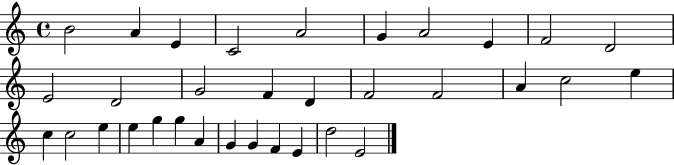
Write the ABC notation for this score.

X:1
T:
M:C
L:1/8
K:C
B4 A2 E2 | C4 A4 | G2 A4 E2 | F4 D4 |
E4 D4 | G4 F2 D2 | F4 F4 | A2 c4 e2 |
c2 c4 e2 | e2 g2 g2 A2 | G2 G2 F2 E2 | d4 E4 |]